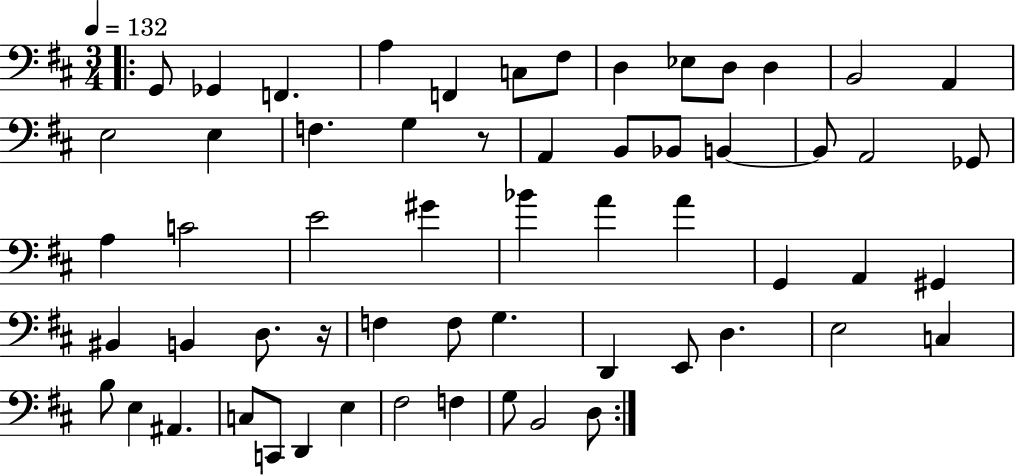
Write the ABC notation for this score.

X:1
T:
M:3/4
L:1/8
Q:1/4=132
K:D clef=bass
|: G,, _G,,2 =F,,3 | A,2 =F,,2 =C, ^F, | D,2 _E, D, D,2 | B,,4 A,,2 |
E,4 E,2 | =F,3 G,2 z | A,,2 B,, _B,, =B,,2- | B,, A,,4 _G,, |
A,2 =C4 | E4 ^G2 | _B2 A2 A2 | G,,2 A,,2 ^G,,2 |
^B,,2 =B,,2 D,3/2 z/2 | =F,2 =F, G,3 | D,,2 E,, D,3 | E,4 =C,2 |
B, E,2 ^A,,3 | =C, =C,, D,,2 E,2 | F,4 =F,2 | G, B,,4 D, :|